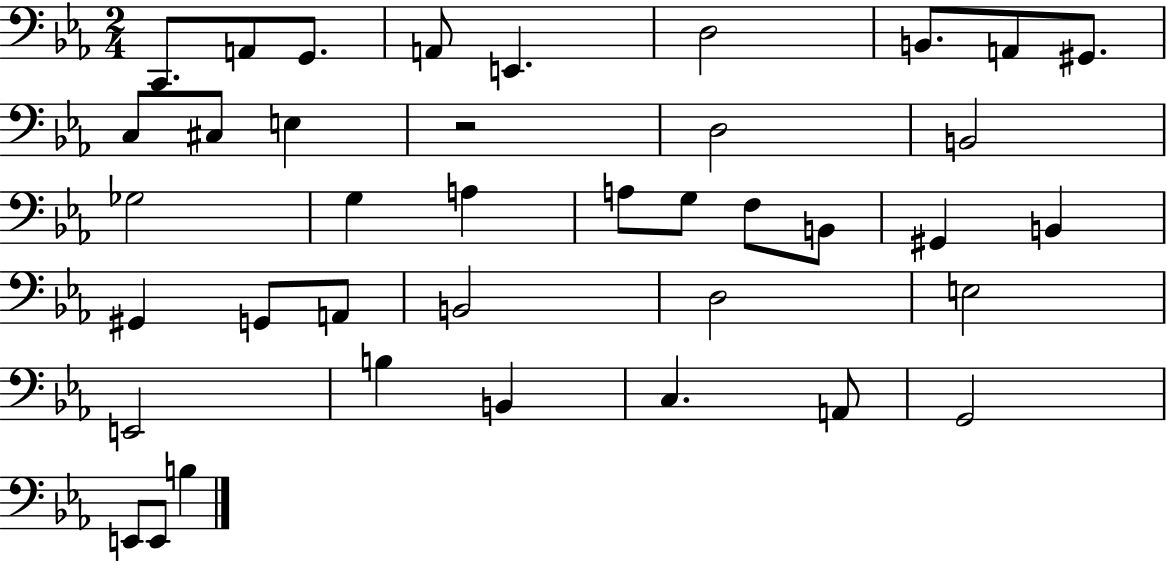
{
  \clef bass
  \numericTimeSignature
  \time 2/4
  \key ees \major
  c,8. a,8 g,8. | a,8 e,4. | d2 | b,8. a,8 gis,8. | \break c8 cis8 e4 | r2 | d2 | b,2 | \break ges2 | g4 a4 | a8 g8 f8 b,8 | gis,4 b,4 | \break gis,4 g,8 a,8 | b,2 | d2 | e2 | \break e,2 | b4 b,4 | c4. a,8 | g,2 | \break e,8 e,8 b4 | \bar "|."
}